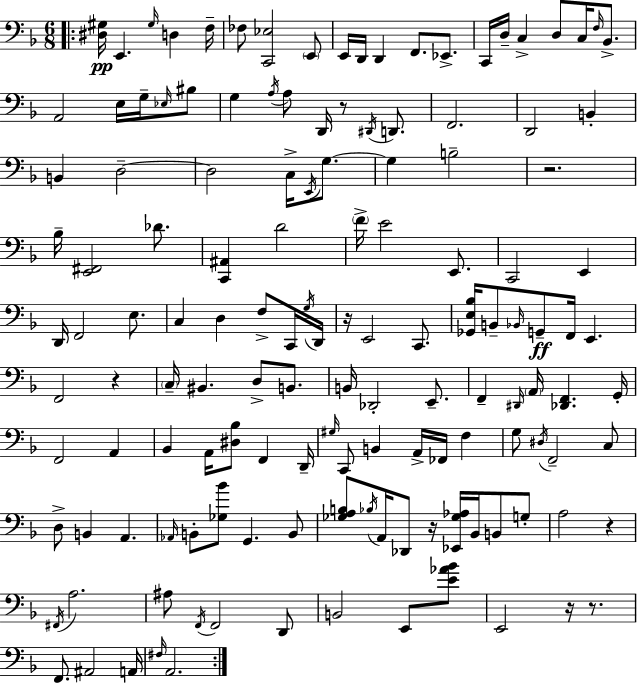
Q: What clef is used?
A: bass